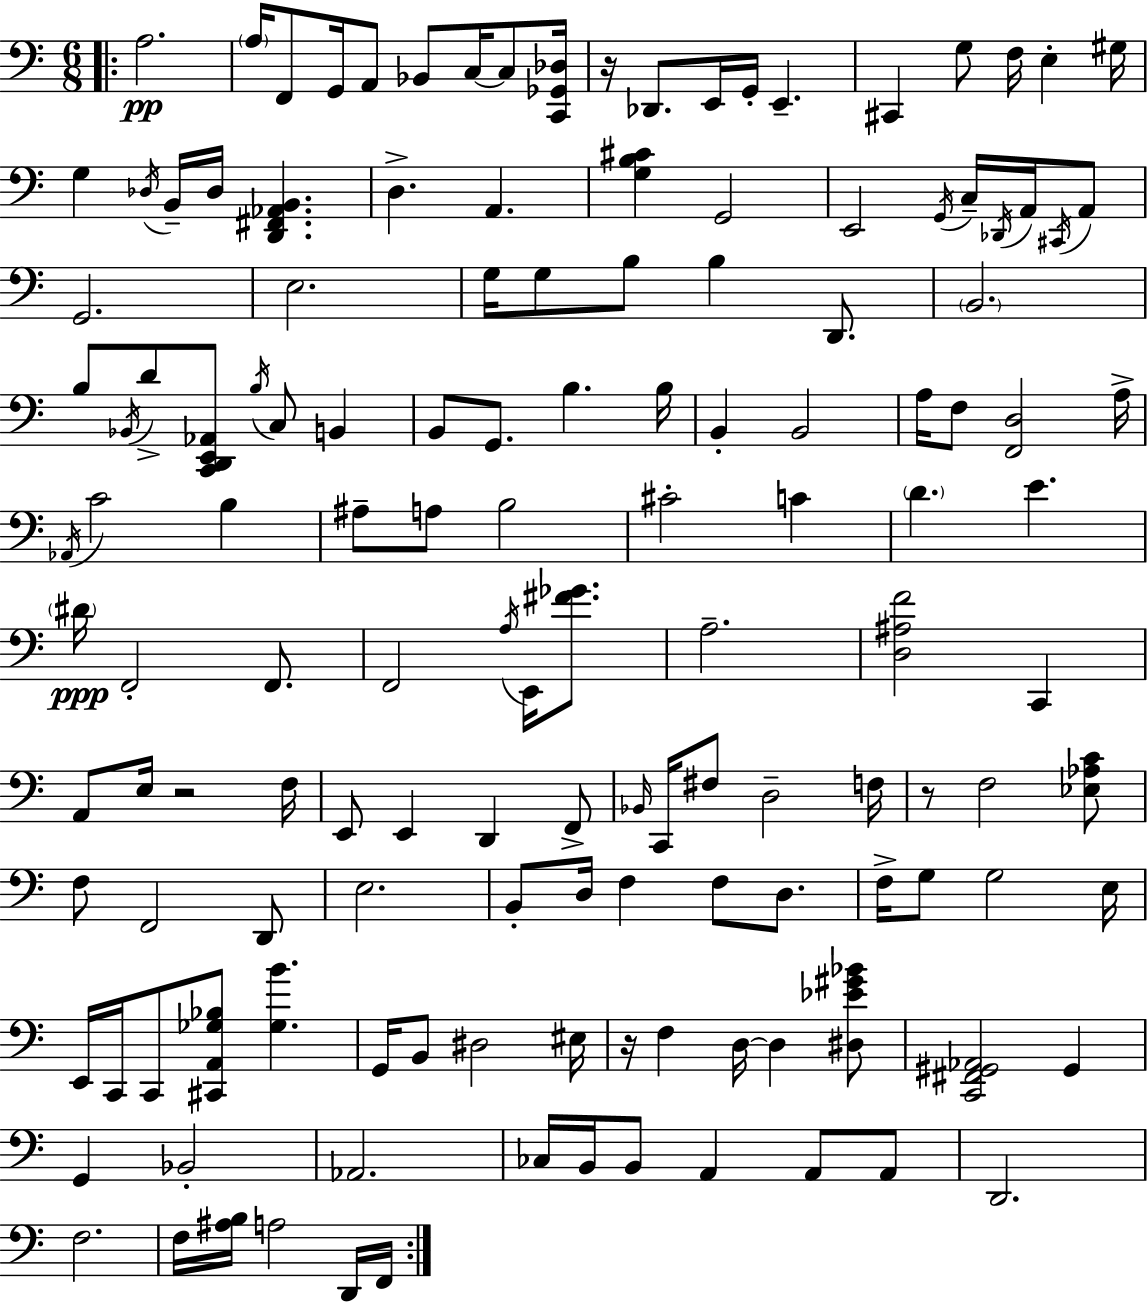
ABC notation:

X:1
T:
M:6/8
L:1/8
K:Am clef=bass
|: !pp!A,6 | A,/2 F,, G,,/2 A,, _B,, C,/2- C, [C,,_G,,_D,]/2 | z/2 _D,,3/2 E,,/2 .G,,/2 !tenuto!E,,3 | ^C,,2 G, F,/2 .E,2 ^G,/2 |
G,2 {/_D,/2} !tenuto!B,,/2 _D,/2 [=D,,^F,,_A,,B,,]3 | !accent!D,3 A,,3 | [G,B,^C]2 G,,4 | E,,4 {/G,,/2} !tenuto!C,/2 {/_D,,/2} A,,/2 {/^C,,/2} A,, |
G,,6 | E,6 | G,/2 G, B, B,2 D,,3/2 | B,,6 |
B, {/_B,,/2} !accent!D [C,,D,,E,,_A,,] {/=B,/2} C, =B,,2 | B,, G,,3/2 B,3 B,/2 | .B,,2 B,,4 | A,/2 F, [F,,D,]4 !accent!A,/2 |
{/_A,,/2} C4 B,2 | !tenuto!^A, =A, B,4 | .^C4 =C2 | D3 E3 |
!ppp!^D/2 .F,,4 F,,3/2 | F,,4 {/A,/2} E,,/2 [^F_G]3/2 | !tenuto!A,6 | [D,^A,F]4 C,,2 |
A,, E,/2 z4 F,/2 | E,, E,,2 D,,2 !accent!F,, | {_B,,/2} C,,/2 ^F, !tenuto!D,4 =F,/2 | z F,4 [_E,_A,C] |
F, F,,4 D,, | E,6 | .B,, D,/2 F,2 F, D,3/2 | !accent!F,/2 G, G,4 E,/2 |
E,,/2 C,,/2 C,, [^C,,A,,_G,_B,] [_G,=B]3 | G,,/2 B,, ^D,4 ^E,/2 | z/2 F,2 D,/2- D,2 [^D,_E^G_B] | [C,,^F,,^G,,_A,,]4 ^G,,2 |
G,,2 ._B,,4 | _A,,6 | _C,/2 B,,/2 B,, A,,2 A,, A,, | D,,6 |
F,6 | F,/2 [^A,B,]/2 =A,4 D,,/2 F,,/2 :|